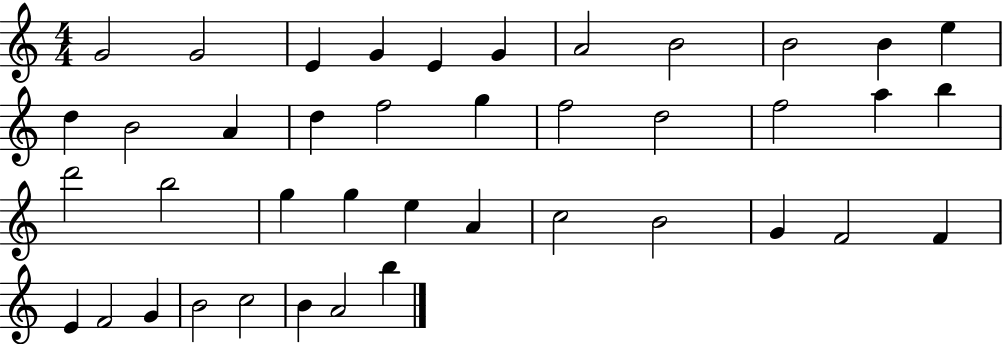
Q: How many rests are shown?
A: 0